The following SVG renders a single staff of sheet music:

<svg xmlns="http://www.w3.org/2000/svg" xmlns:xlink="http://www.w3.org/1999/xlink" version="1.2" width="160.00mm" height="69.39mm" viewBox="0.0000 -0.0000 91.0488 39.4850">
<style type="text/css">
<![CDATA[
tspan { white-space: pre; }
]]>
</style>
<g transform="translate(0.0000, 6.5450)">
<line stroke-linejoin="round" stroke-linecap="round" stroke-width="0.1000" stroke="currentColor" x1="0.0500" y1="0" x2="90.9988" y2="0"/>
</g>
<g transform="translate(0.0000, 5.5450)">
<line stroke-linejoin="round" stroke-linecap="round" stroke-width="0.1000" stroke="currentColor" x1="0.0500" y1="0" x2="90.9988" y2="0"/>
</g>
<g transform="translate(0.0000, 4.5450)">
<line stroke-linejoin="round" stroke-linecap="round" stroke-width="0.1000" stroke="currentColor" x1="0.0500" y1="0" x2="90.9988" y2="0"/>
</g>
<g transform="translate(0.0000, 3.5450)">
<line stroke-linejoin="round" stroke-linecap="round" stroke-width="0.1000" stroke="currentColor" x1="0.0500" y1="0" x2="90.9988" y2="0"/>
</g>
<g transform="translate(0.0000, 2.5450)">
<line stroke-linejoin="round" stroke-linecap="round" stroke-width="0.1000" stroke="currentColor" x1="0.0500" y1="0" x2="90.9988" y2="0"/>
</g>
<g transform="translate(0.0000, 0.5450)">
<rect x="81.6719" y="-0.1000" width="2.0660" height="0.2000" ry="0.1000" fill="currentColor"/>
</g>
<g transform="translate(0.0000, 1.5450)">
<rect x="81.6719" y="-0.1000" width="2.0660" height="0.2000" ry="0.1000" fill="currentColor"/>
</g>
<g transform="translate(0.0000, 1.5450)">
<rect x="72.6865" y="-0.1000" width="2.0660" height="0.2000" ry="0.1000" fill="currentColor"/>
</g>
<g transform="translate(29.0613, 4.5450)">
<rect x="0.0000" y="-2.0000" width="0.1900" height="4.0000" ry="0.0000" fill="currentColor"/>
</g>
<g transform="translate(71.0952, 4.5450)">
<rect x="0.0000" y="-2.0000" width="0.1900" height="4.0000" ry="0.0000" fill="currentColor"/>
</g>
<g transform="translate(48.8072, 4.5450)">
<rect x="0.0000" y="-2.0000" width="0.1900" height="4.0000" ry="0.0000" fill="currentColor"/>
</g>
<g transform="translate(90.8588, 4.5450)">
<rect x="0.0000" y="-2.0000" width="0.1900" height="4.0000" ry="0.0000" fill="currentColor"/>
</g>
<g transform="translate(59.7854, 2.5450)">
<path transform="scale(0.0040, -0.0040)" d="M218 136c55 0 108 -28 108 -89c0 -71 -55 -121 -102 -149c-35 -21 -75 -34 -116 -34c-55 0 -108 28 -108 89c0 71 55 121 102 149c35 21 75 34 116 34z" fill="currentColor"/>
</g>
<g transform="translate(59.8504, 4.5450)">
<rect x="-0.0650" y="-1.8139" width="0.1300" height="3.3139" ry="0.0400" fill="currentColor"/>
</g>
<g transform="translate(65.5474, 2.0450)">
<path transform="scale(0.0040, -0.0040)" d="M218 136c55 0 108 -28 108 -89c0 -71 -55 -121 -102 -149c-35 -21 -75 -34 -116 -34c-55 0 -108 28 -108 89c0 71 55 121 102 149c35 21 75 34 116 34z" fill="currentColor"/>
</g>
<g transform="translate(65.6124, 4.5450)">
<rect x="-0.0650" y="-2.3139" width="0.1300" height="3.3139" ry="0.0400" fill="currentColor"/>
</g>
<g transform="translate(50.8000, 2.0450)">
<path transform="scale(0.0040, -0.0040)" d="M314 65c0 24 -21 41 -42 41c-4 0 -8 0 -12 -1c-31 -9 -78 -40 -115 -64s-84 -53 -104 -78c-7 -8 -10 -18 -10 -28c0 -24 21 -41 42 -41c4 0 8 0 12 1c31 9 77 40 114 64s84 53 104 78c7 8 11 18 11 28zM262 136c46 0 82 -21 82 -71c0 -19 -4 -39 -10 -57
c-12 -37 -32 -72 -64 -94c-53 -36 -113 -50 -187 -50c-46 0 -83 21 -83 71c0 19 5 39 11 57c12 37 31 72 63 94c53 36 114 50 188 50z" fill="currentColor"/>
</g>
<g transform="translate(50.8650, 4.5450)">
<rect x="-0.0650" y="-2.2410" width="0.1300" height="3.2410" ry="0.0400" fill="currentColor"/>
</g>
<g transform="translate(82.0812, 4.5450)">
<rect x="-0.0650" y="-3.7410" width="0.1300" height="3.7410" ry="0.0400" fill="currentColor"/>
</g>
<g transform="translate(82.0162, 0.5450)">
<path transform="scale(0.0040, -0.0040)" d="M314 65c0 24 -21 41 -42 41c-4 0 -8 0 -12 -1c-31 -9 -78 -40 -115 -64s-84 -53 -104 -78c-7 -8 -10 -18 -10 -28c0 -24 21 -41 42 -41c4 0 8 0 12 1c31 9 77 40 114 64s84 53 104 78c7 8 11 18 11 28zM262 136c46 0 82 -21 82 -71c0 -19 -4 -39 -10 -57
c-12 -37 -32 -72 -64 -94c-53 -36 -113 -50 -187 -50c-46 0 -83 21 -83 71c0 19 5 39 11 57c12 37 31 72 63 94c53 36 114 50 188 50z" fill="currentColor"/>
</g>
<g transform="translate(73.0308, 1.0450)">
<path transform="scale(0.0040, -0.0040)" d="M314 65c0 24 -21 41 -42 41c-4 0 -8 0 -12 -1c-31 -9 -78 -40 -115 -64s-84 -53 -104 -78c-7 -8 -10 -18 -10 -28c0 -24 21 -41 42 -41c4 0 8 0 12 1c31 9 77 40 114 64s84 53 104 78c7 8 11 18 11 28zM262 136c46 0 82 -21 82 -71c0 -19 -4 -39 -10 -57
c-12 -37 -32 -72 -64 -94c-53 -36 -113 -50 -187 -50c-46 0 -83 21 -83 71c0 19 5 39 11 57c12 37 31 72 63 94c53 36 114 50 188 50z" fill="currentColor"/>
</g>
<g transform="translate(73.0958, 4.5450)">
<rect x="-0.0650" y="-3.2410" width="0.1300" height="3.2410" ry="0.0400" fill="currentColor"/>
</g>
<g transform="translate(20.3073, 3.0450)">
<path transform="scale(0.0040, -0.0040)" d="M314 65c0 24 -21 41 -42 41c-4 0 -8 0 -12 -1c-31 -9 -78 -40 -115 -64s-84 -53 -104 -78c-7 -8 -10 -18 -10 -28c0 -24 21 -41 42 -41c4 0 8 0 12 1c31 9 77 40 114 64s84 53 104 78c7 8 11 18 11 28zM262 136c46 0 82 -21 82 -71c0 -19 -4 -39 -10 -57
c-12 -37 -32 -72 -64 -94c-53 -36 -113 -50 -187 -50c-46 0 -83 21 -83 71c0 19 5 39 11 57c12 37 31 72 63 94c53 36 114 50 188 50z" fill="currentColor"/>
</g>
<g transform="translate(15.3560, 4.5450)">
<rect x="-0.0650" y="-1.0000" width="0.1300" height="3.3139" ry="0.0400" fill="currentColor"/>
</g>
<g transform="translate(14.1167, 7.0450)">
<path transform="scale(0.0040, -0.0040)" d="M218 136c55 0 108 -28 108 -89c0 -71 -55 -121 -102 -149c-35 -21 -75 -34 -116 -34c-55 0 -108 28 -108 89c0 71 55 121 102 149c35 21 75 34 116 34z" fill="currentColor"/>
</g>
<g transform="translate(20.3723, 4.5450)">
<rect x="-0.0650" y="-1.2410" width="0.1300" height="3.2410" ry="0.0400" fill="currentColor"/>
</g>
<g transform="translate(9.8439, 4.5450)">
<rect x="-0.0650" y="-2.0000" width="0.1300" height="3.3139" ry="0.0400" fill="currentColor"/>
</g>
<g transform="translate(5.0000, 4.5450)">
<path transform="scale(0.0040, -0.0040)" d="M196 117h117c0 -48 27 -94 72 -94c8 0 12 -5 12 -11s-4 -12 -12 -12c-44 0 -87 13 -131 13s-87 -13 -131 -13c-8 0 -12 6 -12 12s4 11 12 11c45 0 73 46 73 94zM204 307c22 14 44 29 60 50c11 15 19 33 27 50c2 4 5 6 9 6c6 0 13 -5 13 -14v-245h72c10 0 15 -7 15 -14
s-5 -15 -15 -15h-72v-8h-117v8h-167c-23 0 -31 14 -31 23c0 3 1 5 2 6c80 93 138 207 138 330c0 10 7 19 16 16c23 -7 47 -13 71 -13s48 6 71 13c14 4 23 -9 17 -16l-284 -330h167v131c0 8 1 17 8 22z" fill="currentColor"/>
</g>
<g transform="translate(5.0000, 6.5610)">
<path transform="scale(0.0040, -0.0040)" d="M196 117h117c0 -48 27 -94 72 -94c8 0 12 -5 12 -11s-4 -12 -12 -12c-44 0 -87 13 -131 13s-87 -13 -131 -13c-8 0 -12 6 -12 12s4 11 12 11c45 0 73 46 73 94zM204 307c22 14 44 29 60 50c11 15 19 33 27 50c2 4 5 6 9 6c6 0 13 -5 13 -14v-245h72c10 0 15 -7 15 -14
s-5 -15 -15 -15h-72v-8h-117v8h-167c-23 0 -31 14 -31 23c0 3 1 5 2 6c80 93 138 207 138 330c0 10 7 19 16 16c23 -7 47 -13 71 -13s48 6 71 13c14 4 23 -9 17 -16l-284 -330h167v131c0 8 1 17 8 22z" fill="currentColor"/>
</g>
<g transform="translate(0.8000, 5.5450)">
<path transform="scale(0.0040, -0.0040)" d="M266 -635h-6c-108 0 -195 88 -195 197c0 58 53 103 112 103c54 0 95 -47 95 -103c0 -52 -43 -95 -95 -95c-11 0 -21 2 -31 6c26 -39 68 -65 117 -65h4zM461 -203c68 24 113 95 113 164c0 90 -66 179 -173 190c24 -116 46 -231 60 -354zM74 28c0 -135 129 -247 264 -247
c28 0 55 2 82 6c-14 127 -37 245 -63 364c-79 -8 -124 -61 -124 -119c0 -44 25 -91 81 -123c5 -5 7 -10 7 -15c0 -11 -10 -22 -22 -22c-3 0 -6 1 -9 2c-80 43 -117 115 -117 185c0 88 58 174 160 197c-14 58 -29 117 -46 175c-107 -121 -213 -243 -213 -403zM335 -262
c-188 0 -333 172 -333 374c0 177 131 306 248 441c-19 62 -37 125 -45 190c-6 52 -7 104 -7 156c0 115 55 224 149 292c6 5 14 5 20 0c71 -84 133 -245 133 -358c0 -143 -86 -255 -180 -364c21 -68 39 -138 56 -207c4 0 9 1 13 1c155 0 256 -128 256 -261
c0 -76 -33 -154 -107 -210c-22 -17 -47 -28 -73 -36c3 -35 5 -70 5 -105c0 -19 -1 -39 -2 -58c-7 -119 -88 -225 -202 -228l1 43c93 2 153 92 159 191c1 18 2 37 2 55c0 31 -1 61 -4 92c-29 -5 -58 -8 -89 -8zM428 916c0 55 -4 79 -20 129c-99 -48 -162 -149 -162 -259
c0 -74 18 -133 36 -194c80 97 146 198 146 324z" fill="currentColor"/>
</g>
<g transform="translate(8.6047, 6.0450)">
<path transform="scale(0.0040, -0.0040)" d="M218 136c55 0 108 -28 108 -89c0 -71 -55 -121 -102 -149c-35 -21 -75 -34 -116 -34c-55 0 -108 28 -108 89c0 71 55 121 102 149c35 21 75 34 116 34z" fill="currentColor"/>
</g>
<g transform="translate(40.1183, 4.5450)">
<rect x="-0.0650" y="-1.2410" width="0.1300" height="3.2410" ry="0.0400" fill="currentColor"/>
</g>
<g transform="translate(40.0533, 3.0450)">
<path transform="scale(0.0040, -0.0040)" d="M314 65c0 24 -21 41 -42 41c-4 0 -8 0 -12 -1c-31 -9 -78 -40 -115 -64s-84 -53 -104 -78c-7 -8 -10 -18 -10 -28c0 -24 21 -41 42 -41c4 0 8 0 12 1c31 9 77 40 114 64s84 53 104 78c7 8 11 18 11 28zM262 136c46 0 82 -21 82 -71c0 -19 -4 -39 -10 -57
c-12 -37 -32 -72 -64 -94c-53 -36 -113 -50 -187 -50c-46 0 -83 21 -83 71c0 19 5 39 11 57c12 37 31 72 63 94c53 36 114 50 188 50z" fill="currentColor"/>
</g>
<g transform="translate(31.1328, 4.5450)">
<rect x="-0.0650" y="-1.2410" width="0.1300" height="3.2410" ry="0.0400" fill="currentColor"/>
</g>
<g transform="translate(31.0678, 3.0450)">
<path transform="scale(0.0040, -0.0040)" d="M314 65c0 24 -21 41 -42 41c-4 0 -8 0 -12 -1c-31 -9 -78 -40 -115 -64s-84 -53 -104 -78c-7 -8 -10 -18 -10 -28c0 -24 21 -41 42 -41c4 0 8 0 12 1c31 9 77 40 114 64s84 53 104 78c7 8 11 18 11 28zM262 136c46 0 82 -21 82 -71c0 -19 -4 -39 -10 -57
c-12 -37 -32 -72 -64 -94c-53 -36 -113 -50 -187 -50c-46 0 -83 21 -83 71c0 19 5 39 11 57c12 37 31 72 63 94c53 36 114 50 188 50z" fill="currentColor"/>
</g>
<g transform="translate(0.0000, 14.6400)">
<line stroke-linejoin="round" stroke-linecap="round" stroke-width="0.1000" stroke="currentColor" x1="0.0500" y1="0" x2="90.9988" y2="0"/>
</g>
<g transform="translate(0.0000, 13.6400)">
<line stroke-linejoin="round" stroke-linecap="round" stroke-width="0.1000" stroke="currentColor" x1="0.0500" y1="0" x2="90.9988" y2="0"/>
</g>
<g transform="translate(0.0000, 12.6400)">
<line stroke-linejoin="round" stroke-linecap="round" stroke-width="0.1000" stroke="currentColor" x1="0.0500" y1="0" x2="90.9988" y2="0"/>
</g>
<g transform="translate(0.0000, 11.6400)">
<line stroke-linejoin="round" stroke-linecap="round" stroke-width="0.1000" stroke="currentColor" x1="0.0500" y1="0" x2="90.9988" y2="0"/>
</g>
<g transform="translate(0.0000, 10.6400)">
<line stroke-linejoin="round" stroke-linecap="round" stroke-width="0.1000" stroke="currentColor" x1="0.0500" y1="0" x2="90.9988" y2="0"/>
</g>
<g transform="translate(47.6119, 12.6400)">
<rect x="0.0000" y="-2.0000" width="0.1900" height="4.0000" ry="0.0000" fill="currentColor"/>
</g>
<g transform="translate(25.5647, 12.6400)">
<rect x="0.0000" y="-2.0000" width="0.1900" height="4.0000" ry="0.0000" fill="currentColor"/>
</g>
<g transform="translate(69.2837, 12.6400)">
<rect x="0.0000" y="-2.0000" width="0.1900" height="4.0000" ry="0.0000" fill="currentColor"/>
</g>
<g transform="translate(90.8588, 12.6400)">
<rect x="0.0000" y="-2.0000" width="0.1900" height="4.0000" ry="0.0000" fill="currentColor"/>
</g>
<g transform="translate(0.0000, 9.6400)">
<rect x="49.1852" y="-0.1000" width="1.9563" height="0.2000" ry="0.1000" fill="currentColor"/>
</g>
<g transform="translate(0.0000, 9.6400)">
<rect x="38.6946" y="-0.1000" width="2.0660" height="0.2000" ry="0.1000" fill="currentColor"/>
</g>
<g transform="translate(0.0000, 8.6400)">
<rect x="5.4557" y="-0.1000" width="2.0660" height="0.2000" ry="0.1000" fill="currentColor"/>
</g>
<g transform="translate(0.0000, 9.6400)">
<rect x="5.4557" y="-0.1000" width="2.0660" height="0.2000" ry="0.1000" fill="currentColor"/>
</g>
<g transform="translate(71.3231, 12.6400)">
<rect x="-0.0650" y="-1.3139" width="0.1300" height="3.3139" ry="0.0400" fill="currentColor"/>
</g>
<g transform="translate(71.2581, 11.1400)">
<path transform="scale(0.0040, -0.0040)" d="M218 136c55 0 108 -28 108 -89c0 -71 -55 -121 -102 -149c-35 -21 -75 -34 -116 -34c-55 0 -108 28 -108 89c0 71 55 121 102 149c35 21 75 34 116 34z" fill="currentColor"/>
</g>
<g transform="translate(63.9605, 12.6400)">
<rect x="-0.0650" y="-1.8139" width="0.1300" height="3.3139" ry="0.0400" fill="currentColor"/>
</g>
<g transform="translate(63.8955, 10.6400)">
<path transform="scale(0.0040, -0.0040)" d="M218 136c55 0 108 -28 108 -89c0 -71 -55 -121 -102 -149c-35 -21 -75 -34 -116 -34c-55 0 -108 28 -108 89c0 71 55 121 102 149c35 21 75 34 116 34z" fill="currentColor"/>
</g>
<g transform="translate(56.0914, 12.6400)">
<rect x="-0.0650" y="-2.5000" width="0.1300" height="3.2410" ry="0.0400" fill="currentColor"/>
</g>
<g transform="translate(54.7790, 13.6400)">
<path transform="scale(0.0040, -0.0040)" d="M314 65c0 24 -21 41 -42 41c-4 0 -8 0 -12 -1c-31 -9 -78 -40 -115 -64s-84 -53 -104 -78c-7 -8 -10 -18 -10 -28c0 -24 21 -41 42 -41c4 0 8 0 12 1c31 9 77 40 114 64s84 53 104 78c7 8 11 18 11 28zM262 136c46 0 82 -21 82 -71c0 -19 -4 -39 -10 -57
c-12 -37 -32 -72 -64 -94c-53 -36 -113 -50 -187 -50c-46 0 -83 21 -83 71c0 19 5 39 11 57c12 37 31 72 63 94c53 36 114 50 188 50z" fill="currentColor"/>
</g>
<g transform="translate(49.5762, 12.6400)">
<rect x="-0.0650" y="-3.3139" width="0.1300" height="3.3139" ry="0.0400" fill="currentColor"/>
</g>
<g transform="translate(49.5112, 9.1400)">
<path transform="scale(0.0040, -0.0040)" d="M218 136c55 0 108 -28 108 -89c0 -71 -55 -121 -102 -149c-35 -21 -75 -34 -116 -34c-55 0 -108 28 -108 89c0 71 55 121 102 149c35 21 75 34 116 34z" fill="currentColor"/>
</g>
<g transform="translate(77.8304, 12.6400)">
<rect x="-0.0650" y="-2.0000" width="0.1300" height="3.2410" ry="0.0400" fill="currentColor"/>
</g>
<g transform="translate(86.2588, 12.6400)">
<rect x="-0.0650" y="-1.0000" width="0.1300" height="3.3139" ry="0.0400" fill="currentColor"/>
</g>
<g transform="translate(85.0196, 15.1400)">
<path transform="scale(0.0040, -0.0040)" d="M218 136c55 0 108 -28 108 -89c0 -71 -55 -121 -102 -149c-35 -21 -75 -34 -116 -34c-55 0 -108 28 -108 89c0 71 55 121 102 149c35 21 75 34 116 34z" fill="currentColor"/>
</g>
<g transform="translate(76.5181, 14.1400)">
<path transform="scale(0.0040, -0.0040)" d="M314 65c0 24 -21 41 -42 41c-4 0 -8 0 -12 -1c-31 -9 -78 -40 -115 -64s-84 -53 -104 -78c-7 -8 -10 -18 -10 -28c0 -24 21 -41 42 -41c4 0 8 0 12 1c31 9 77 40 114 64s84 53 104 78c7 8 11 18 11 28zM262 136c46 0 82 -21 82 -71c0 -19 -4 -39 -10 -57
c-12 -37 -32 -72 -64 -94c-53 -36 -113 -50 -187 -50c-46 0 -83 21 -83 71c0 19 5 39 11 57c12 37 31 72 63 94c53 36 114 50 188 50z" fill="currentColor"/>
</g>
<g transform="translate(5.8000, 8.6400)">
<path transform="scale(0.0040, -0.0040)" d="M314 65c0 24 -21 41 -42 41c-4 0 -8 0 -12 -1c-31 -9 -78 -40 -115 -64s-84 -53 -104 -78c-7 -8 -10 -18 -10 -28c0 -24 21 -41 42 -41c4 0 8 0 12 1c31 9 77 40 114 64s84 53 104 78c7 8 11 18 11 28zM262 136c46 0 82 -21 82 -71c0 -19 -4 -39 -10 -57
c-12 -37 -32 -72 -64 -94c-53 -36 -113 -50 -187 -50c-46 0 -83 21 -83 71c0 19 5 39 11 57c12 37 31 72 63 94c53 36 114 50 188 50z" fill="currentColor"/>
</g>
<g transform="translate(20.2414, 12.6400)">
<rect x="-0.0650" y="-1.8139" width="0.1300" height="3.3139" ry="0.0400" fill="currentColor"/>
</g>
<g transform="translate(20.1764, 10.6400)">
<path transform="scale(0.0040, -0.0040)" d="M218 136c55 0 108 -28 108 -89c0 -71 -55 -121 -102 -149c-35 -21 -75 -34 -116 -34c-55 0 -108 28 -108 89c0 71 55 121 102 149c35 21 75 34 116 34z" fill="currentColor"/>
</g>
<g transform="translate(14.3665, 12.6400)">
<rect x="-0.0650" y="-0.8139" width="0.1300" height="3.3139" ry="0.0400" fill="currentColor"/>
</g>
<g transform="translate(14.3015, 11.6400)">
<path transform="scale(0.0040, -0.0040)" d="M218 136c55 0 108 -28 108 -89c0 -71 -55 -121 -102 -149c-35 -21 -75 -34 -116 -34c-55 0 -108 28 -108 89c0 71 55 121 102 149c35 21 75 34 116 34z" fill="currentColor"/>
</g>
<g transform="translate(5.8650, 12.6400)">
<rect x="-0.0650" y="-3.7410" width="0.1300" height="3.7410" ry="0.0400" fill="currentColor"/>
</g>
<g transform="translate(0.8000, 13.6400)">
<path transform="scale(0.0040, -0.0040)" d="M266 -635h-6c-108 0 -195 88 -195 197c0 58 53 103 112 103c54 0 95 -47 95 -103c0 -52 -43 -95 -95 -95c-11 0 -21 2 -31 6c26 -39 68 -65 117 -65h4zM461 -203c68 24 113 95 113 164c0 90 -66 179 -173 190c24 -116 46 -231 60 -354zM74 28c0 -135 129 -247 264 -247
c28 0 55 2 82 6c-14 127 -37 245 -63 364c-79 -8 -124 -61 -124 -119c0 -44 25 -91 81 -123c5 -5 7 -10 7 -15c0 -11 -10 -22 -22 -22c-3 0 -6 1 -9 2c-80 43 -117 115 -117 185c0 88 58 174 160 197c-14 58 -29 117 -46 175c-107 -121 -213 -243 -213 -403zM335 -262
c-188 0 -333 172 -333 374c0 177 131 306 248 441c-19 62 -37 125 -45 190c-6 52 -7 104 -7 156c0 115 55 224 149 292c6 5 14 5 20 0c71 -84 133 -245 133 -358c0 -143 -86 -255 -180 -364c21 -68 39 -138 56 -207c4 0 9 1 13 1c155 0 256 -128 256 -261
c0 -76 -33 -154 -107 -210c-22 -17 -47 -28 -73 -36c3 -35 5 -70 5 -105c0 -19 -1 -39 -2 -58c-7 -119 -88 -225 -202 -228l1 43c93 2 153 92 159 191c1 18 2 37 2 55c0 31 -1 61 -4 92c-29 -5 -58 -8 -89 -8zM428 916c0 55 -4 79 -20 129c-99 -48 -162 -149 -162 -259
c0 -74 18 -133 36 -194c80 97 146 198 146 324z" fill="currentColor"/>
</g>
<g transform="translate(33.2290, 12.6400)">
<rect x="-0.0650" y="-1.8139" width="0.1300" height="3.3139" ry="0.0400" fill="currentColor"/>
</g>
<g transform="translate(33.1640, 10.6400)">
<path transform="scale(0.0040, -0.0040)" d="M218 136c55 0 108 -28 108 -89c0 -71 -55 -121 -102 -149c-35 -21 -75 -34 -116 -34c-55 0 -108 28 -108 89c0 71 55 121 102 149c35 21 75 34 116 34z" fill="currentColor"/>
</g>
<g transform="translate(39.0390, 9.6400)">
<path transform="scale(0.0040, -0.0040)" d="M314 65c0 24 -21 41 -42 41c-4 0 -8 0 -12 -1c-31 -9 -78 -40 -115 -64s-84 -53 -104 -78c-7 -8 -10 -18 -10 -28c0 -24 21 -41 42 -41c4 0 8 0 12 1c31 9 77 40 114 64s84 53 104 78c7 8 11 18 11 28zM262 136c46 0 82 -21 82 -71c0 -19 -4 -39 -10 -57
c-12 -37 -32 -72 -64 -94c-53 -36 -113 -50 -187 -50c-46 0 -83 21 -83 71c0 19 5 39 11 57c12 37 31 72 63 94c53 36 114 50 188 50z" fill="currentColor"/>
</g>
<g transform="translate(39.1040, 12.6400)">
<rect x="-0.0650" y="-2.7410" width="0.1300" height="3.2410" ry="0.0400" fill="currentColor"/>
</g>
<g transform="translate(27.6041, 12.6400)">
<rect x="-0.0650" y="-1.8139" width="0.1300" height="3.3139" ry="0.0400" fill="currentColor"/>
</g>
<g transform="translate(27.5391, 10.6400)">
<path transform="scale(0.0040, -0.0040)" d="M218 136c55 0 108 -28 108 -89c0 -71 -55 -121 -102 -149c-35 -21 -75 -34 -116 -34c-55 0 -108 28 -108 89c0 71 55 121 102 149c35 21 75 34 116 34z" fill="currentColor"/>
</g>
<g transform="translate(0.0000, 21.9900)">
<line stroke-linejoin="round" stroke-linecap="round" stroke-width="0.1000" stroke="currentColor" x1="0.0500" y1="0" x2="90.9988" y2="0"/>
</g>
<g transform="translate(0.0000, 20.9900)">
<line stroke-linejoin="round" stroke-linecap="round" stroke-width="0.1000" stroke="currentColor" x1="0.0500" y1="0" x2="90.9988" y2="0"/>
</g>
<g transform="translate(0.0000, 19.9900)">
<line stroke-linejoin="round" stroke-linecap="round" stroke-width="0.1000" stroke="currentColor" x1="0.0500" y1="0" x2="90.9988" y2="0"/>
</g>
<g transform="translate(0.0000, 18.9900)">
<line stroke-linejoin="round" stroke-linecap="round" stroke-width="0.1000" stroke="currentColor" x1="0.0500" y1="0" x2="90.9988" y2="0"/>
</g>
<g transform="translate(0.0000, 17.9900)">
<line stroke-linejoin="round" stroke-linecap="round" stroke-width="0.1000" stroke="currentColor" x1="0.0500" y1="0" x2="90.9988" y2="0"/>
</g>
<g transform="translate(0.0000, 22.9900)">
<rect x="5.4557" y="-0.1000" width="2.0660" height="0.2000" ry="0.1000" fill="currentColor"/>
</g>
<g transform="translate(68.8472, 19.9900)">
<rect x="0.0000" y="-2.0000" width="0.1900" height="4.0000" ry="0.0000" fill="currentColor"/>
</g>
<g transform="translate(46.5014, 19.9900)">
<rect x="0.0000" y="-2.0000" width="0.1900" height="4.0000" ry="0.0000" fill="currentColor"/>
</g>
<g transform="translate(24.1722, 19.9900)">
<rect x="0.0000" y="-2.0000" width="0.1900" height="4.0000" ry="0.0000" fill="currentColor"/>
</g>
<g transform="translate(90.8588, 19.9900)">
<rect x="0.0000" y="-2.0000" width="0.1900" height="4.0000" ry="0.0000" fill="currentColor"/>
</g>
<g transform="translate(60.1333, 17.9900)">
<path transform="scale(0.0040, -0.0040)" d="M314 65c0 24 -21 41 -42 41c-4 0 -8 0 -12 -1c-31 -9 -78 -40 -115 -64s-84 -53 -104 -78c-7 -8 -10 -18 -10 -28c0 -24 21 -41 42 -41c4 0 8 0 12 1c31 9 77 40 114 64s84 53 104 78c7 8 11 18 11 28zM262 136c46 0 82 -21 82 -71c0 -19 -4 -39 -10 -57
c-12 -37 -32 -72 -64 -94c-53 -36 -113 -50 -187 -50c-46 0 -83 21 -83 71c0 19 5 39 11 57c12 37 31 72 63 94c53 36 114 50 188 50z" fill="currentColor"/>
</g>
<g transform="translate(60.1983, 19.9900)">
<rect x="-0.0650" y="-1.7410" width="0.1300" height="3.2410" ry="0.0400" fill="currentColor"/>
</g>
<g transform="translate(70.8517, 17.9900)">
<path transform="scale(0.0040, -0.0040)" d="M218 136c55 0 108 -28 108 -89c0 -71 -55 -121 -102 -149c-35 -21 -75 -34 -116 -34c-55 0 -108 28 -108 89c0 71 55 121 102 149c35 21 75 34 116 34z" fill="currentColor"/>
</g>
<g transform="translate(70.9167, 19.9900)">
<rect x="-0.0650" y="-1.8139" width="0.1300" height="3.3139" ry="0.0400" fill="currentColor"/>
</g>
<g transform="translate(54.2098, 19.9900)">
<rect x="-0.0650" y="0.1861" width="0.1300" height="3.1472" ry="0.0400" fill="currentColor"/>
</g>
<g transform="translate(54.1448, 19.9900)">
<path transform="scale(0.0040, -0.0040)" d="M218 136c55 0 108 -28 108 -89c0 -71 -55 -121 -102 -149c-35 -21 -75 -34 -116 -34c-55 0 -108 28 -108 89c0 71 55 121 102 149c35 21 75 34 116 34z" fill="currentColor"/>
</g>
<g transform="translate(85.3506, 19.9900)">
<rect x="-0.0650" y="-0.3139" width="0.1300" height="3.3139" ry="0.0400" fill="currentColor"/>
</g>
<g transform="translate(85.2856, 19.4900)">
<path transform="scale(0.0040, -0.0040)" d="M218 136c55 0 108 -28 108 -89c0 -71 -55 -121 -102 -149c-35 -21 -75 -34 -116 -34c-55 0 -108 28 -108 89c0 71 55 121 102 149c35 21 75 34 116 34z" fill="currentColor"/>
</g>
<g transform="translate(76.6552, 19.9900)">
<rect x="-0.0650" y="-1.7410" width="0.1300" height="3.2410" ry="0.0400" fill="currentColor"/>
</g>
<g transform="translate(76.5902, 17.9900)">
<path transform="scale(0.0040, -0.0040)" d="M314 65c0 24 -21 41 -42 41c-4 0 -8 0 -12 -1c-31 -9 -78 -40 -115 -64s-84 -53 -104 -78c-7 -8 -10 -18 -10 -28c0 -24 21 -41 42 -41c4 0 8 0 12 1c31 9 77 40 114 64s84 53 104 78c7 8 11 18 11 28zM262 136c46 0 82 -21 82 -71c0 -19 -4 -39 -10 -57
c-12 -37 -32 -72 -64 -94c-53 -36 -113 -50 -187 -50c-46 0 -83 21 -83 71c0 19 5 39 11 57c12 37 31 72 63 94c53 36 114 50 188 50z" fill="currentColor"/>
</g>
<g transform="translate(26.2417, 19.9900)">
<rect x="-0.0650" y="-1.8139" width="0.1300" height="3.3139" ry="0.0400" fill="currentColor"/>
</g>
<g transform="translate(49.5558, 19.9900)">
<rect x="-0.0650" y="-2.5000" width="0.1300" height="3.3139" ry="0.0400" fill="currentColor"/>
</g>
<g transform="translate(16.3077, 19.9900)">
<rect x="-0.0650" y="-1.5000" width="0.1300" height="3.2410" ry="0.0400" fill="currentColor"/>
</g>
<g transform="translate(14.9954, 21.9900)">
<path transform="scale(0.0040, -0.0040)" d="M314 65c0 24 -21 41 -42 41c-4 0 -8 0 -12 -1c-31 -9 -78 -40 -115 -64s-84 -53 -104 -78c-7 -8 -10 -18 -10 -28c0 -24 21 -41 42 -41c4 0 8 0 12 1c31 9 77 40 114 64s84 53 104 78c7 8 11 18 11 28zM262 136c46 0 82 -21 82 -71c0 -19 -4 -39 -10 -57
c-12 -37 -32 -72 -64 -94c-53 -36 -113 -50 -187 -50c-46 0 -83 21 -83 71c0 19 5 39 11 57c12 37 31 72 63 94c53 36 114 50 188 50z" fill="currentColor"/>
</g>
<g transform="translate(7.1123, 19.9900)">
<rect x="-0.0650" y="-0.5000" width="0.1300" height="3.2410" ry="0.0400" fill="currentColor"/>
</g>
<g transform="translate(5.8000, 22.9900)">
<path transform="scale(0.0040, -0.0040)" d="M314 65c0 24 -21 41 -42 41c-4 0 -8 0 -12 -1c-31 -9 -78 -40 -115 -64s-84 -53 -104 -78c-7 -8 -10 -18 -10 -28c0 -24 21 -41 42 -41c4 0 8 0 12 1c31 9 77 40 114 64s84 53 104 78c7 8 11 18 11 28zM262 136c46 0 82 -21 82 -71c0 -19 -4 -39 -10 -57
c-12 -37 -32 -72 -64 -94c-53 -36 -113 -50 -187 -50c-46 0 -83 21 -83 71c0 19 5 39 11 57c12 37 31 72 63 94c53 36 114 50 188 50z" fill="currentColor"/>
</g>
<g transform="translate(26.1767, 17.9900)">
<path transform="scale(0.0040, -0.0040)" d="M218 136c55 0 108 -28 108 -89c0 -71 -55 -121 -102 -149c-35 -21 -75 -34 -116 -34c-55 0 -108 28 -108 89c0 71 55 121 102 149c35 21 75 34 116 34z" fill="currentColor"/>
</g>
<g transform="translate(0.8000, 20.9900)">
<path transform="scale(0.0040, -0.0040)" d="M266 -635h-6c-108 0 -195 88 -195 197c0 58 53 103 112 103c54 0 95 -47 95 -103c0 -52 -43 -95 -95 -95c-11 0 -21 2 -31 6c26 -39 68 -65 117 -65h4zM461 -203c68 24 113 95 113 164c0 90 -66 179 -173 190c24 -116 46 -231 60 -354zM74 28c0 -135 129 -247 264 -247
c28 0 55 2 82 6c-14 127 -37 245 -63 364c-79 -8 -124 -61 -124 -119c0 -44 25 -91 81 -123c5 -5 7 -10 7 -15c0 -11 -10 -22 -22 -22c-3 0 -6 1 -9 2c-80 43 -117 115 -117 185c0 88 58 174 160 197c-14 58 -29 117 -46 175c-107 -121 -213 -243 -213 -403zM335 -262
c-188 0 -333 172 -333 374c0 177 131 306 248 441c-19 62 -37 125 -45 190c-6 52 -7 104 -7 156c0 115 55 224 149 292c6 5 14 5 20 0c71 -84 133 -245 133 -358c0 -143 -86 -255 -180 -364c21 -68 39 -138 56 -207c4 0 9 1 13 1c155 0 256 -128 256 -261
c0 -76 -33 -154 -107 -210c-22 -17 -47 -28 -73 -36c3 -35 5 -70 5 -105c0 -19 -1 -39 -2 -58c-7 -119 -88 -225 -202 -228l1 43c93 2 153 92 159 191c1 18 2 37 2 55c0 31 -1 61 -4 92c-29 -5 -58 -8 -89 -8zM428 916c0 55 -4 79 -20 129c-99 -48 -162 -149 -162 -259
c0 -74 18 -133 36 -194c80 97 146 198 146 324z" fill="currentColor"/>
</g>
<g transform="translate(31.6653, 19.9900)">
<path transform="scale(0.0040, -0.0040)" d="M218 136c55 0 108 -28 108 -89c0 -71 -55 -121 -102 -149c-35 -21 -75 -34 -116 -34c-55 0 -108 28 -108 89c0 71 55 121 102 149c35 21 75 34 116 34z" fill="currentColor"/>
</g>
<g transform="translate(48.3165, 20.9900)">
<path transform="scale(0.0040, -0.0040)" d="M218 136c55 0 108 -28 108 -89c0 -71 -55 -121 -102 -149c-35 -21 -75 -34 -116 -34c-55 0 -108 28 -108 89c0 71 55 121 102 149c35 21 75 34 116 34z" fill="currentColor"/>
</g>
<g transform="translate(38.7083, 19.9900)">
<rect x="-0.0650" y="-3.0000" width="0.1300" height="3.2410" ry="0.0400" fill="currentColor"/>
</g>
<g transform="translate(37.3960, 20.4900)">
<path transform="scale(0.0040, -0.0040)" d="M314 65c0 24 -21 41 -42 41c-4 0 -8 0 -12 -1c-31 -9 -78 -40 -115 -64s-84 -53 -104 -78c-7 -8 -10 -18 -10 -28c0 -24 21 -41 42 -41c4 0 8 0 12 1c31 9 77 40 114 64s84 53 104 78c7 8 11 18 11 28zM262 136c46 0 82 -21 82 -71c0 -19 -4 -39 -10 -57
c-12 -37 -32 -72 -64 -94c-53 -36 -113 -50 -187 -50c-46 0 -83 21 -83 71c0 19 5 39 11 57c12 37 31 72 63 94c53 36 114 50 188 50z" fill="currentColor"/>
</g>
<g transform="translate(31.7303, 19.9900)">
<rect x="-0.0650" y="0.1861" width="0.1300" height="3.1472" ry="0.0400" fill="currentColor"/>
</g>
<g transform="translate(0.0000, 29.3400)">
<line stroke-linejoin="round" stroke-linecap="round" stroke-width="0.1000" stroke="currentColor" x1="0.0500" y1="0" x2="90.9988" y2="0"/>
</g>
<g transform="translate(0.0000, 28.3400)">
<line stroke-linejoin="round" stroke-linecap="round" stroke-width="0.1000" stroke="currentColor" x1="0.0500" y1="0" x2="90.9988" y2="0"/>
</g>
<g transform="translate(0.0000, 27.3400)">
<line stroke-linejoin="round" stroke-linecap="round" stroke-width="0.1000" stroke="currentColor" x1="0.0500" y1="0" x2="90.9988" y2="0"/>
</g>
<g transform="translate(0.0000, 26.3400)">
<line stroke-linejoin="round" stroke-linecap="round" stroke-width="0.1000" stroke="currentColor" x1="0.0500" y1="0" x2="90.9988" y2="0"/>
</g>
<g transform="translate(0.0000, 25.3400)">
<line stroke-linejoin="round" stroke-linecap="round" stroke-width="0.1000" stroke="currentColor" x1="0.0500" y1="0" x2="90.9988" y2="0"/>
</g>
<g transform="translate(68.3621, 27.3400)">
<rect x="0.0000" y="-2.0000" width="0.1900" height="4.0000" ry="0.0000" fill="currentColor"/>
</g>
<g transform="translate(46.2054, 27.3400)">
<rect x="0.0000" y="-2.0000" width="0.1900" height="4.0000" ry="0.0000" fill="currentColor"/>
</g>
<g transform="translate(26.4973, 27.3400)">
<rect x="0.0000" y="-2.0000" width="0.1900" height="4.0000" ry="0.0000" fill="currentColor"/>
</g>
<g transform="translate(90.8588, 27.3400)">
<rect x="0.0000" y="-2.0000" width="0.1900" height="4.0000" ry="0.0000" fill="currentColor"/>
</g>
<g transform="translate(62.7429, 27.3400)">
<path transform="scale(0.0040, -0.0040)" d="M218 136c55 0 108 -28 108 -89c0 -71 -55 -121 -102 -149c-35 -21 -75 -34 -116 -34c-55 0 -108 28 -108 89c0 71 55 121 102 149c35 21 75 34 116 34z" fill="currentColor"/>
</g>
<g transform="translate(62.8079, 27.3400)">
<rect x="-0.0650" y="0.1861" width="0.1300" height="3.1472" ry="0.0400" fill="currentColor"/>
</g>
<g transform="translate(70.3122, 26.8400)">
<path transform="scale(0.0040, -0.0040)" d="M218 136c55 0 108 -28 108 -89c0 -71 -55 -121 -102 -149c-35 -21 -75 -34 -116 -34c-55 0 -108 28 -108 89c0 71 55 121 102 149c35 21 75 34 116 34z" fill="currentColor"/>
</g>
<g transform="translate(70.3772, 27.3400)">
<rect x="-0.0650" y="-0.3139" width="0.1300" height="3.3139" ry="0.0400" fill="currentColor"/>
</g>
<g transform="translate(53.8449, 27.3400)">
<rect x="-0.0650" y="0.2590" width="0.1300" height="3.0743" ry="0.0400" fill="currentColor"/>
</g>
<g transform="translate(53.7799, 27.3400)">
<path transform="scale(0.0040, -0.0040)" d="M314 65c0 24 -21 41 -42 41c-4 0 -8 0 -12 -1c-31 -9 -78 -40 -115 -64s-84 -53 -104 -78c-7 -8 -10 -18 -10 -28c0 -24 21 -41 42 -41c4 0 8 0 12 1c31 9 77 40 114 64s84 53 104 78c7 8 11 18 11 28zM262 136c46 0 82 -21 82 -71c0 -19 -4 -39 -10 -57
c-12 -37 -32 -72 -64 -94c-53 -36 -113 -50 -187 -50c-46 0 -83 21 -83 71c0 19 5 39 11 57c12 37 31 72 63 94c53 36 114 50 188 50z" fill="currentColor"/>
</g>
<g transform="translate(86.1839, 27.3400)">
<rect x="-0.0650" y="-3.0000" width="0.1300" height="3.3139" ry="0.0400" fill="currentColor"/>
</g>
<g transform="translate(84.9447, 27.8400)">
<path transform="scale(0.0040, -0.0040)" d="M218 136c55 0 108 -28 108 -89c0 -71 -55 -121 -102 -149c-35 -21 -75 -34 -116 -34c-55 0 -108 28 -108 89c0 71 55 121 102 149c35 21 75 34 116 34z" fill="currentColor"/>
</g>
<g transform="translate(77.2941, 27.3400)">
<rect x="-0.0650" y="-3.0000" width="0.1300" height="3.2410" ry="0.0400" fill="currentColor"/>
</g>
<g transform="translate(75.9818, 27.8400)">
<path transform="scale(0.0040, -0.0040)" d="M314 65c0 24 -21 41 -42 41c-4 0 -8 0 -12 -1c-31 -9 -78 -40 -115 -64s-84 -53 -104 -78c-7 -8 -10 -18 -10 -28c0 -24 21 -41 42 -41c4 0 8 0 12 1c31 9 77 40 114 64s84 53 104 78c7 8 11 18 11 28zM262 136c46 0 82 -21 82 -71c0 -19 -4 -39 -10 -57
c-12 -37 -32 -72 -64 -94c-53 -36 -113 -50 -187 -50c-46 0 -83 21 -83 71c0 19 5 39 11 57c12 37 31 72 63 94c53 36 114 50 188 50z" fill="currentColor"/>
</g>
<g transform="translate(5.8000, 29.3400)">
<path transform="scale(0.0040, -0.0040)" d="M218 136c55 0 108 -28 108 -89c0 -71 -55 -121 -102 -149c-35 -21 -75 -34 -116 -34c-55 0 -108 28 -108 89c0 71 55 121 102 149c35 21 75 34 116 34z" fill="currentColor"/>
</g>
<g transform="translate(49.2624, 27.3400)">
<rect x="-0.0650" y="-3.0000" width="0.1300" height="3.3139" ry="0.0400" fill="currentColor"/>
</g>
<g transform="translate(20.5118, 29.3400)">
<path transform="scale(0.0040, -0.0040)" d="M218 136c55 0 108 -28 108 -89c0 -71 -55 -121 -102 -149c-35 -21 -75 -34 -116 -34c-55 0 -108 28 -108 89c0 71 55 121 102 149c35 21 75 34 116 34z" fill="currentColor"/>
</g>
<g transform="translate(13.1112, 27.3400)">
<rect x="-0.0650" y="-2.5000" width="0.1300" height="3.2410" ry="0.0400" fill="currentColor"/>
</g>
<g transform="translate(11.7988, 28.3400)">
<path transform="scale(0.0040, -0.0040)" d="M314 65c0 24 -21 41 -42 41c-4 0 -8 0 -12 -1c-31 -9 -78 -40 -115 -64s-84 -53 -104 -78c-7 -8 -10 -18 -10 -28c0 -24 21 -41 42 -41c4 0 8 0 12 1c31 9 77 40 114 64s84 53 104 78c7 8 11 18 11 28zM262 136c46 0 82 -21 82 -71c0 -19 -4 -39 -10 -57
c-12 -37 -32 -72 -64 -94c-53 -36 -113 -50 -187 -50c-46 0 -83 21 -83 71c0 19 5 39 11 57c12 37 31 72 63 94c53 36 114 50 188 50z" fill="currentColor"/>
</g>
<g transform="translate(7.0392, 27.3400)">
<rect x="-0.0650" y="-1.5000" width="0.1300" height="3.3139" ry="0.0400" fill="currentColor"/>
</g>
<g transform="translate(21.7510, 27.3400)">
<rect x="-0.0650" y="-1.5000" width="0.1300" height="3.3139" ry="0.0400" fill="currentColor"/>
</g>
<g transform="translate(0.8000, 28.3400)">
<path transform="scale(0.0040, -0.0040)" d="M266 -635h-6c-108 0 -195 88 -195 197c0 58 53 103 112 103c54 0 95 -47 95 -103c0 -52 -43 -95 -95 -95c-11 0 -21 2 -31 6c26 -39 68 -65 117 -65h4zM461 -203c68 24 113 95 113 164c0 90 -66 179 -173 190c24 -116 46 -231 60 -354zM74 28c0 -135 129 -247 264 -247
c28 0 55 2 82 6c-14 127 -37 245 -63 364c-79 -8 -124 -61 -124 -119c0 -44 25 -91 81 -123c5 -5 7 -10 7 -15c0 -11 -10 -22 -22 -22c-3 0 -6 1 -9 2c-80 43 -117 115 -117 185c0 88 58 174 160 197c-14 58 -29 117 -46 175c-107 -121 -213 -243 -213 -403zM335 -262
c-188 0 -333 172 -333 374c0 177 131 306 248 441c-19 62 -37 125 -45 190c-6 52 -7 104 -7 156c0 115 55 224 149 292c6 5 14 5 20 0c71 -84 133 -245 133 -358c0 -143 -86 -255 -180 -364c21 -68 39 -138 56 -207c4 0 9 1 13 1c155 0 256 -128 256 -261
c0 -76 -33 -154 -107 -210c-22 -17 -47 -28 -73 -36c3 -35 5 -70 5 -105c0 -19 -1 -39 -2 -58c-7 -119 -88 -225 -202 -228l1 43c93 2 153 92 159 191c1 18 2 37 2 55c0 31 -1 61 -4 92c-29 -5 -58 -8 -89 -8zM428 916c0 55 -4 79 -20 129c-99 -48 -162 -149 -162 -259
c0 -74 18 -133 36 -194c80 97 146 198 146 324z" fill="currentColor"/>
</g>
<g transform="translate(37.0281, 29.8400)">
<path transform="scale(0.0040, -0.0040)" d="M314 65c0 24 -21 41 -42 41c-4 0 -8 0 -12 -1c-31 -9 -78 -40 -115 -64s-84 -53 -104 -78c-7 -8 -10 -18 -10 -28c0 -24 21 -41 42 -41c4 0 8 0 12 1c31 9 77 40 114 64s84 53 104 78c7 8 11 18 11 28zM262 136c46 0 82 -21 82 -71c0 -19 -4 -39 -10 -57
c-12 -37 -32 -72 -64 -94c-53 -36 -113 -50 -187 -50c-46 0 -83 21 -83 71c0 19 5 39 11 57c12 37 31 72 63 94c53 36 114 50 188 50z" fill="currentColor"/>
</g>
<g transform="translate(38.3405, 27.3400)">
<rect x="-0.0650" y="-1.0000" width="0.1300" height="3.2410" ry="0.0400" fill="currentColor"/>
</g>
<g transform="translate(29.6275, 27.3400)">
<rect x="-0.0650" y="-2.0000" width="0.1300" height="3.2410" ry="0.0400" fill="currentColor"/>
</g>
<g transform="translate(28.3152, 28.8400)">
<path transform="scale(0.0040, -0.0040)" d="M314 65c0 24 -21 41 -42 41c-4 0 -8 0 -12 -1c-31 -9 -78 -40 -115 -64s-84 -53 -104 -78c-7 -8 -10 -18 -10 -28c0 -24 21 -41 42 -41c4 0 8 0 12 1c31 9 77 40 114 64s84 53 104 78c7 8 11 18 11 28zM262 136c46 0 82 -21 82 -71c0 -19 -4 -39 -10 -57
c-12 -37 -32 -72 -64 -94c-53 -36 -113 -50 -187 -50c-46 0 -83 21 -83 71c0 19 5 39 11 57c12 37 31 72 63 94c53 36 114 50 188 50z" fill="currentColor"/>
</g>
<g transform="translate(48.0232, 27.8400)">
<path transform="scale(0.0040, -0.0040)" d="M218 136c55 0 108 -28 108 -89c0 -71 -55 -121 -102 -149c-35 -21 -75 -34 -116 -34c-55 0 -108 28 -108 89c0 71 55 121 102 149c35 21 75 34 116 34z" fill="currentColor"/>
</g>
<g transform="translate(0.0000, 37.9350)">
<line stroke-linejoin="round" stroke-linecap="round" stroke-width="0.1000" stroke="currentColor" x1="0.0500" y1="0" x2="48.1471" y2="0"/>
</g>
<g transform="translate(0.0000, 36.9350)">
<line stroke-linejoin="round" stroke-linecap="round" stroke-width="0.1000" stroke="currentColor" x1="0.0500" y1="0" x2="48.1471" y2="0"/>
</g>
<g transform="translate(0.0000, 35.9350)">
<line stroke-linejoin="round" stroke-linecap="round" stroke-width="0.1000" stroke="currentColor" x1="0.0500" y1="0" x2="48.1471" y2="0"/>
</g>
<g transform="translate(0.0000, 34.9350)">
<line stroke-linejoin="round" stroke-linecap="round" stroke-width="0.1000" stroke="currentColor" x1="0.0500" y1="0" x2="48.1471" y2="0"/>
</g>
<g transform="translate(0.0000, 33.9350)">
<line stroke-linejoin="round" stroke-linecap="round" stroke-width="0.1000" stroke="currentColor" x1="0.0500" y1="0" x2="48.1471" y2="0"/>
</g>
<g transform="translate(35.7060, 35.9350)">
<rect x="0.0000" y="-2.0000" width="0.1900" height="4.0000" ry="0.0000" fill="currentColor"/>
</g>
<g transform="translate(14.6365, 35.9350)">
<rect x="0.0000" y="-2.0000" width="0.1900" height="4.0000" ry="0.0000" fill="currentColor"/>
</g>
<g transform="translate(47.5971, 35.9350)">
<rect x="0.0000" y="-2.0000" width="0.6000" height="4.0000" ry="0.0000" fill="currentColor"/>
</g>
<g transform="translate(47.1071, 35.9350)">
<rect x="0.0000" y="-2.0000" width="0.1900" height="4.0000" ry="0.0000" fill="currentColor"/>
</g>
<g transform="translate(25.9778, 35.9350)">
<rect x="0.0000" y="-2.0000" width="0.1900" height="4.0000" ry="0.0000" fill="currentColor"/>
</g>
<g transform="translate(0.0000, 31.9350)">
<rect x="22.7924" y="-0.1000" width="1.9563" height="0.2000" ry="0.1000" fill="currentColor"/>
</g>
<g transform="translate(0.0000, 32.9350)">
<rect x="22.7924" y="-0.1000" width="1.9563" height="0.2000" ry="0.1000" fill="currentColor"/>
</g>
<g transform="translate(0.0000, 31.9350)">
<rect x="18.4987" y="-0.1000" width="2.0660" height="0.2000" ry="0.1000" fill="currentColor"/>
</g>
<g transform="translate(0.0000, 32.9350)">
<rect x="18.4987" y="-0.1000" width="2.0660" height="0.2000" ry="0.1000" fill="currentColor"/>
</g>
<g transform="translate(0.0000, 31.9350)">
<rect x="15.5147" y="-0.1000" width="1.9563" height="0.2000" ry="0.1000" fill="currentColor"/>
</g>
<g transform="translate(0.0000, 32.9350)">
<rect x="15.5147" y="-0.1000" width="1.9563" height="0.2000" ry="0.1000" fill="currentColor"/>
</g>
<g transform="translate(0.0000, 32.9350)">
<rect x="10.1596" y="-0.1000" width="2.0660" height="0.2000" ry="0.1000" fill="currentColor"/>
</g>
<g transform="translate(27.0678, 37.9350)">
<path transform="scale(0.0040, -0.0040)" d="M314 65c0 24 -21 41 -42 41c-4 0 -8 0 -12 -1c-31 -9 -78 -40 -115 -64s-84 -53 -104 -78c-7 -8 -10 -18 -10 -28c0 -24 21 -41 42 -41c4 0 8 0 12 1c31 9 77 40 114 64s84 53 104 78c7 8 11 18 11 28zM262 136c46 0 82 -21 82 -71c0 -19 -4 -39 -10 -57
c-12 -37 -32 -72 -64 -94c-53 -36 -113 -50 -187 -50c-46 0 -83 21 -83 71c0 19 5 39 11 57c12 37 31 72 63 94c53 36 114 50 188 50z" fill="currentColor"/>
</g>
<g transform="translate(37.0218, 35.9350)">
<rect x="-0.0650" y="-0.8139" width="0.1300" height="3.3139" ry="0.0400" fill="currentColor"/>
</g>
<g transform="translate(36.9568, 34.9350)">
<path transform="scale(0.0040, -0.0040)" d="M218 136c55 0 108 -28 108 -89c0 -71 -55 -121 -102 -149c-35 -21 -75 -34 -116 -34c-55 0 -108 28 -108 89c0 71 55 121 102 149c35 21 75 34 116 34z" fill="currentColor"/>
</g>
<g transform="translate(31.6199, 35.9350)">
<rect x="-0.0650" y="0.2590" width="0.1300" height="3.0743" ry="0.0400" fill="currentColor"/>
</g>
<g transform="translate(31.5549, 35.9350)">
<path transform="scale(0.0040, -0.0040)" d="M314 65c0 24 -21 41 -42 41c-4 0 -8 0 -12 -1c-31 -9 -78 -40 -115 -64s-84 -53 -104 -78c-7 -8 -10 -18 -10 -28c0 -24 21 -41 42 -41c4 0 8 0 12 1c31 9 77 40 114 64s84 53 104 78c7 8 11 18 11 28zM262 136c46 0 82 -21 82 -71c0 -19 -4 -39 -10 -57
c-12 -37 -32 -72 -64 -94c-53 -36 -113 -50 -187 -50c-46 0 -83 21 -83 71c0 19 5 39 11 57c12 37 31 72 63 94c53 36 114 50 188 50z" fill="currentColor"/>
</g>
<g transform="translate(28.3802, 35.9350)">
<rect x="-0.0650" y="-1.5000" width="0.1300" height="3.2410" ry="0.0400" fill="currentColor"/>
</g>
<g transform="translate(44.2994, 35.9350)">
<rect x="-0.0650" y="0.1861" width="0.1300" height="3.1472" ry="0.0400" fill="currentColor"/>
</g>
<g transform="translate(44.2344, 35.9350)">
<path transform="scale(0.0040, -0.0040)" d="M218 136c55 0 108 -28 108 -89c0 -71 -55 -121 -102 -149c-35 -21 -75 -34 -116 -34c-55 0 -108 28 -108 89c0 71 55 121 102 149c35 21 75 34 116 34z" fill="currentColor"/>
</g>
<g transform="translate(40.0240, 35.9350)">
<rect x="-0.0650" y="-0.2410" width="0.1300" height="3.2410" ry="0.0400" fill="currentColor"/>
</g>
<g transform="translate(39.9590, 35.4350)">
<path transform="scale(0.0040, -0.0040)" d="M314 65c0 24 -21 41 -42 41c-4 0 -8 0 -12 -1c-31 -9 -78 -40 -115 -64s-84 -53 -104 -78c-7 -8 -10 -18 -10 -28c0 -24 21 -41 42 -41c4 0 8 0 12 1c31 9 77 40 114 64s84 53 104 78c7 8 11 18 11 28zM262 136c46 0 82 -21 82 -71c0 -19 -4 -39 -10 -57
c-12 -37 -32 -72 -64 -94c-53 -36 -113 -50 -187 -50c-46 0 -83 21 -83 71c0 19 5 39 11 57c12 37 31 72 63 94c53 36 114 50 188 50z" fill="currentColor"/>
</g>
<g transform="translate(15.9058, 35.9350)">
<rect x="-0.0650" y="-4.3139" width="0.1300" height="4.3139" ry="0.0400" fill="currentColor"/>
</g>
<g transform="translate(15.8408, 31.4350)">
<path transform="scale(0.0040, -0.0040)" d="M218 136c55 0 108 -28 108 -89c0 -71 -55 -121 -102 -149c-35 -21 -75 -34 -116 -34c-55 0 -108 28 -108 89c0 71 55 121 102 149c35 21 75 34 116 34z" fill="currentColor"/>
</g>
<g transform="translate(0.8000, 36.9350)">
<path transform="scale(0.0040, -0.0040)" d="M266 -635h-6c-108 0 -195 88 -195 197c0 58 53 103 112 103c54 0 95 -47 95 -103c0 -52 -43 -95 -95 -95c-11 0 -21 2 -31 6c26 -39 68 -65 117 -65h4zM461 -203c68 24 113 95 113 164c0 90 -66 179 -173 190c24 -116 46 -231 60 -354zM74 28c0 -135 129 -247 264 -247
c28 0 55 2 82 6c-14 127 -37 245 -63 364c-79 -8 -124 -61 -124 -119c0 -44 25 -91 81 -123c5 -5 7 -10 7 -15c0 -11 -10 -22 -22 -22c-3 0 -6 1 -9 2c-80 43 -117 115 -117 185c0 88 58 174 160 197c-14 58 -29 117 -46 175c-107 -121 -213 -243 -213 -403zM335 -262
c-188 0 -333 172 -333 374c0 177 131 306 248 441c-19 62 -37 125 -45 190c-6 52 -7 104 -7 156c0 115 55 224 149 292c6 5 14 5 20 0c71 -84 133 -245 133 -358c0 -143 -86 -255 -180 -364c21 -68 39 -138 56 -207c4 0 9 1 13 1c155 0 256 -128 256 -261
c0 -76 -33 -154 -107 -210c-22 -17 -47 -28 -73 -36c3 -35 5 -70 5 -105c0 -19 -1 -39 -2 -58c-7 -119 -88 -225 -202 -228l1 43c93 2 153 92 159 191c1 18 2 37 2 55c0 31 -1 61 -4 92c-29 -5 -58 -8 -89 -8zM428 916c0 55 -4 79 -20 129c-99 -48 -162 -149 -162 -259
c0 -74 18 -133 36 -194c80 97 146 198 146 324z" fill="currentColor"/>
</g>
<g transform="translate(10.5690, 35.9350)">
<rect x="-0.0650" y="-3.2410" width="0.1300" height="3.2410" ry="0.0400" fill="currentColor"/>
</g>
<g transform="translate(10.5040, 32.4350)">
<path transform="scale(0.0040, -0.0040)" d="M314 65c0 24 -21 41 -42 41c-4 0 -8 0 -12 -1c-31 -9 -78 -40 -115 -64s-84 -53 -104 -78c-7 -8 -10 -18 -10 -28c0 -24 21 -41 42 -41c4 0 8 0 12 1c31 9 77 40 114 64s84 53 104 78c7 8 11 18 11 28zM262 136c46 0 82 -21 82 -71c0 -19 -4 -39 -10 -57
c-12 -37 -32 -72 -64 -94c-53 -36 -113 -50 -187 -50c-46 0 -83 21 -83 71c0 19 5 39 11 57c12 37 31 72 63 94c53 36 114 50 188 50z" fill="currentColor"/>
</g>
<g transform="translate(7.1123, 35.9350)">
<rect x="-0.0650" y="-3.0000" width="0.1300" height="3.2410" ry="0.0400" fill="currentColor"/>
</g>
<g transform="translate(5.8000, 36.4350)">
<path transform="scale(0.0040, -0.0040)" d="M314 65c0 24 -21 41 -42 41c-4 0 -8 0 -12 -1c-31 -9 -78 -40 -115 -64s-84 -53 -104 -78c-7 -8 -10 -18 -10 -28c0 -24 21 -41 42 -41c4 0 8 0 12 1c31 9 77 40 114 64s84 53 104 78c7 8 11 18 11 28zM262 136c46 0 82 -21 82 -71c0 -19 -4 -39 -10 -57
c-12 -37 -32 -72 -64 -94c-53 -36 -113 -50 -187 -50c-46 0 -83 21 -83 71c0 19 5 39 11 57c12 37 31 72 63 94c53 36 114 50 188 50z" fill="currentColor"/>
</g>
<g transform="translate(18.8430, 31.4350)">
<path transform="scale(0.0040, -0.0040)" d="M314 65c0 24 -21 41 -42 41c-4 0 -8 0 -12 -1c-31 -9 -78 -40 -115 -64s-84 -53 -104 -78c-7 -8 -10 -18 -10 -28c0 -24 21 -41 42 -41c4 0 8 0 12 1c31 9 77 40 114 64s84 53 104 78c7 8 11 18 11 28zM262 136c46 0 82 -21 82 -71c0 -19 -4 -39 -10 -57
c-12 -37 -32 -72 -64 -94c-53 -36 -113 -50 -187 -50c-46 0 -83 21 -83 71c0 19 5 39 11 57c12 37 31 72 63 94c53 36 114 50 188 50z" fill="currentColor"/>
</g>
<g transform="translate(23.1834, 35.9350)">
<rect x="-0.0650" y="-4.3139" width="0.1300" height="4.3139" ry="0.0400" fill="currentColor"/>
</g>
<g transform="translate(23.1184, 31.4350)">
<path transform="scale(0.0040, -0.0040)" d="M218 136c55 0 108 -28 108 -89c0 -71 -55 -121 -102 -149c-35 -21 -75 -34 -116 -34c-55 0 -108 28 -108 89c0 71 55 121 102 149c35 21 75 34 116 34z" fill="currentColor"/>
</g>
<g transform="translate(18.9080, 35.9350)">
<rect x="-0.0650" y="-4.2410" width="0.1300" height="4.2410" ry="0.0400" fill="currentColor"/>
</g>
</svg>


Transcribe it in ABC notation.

X:1
T:
M:4/4
L:1/8
K:C
F2 D2 e4 | e4 e4 | g4 f2 g2 | b4 c'4 |
c'4 d2 f2 | f2 f2 a4 | b2 G4 f2 | e2 F4 D2 |
C4 E4 | f2 B2 A4 | G2 B2 f4 | f2 f4 c2 |
E2 G4 E2 | F4 D4 | A2 B4 B2 | c2 A4 A2 |
A4 b4 | d'2 d'4 d'2 | E4 B4 | d2 c4 B2 |]